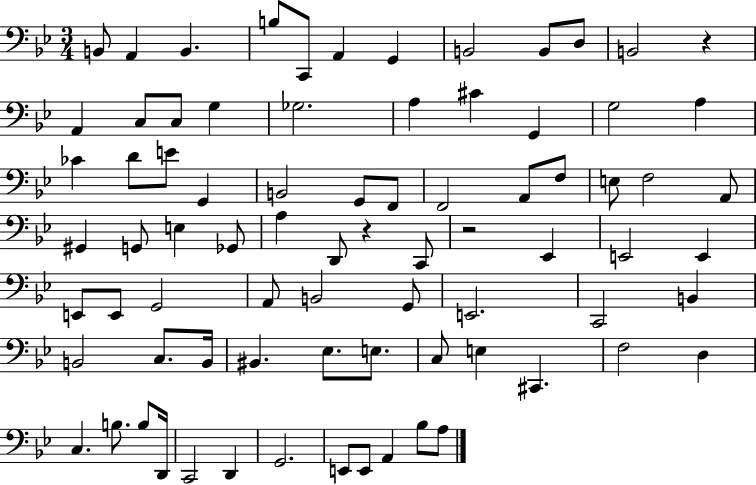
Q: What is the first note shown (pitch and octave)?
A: B2